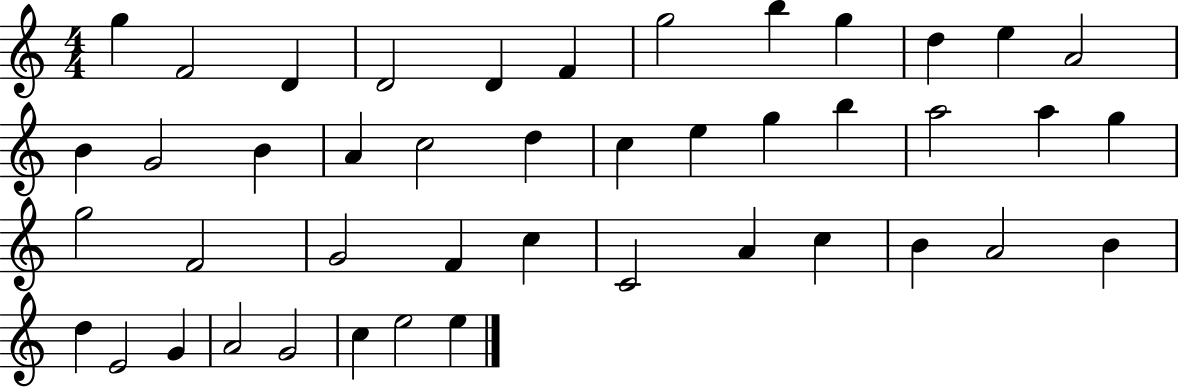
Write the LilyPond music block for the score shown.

{
  \clef treble
  \numericTimeSignature
  \time 4/4
  \key c \major
  g''4 f'2 d'4 | d'2 d'4 f'4 | g''2 b''4 g''4 | d''4 e''4 a'2 | \break b'4 g'2 b'4 | a'4 c''2 d''4 | c''4 e''4 g''4 b''4 | a''2 a''4 g''4 | \break g''2 f'2 | g'2 f'4 c''4 | c'2 a'4 c''4 | b'4 a'2 b'4 | \break d''4 e'2 g'4 | a'2 g'2 | c''4 e''2 e''4 | \bar "|."
}